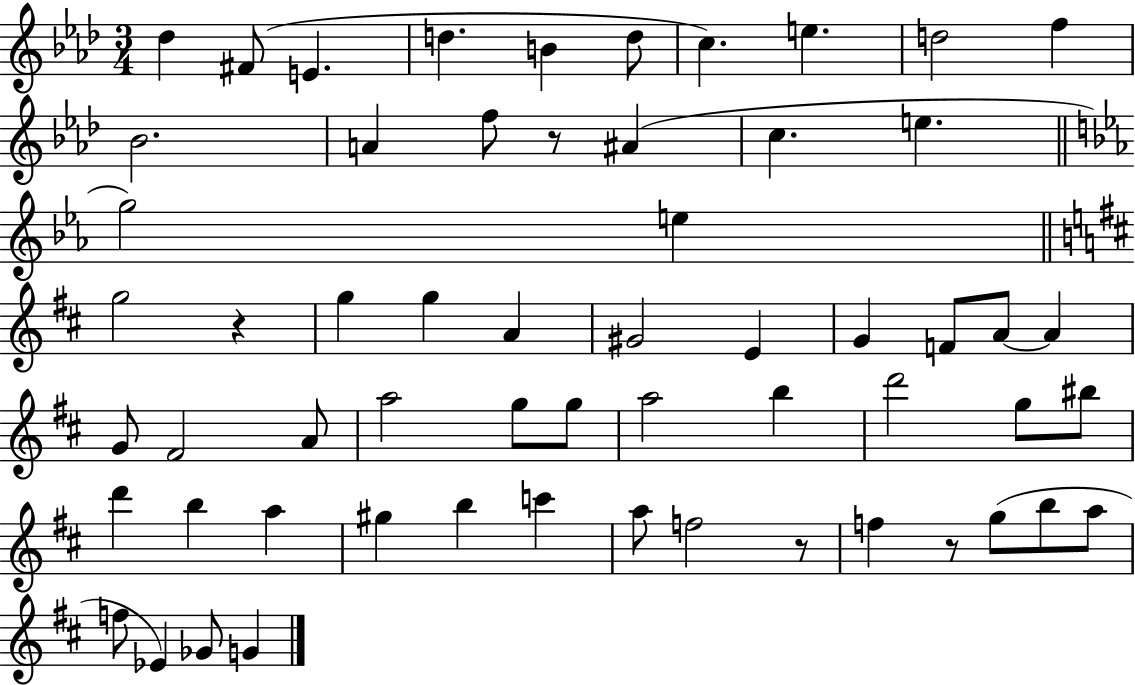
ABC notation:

X:1
T:
M:3/4
L:1/8
K:Ab
d2 (^F =E3 | =d3 =B2 =d | c3) =e3 | =d4 f2 |
B6 | =A2 f z (^A2 | c3 =e3 ||
K:Eb
g4) =e2 ||
K:D
g4 z2 | g2 g2 A2 | ^G4 E2 | G2 =F A- A2 |
G F4 A | a4 g g | a4 b2 | d'4 g ^b |
d'2 b2 a2 | ^g2 b2 =c'2 | a =f4 z | =f2 z (g b a |
=f _E2) _G =G2 |]